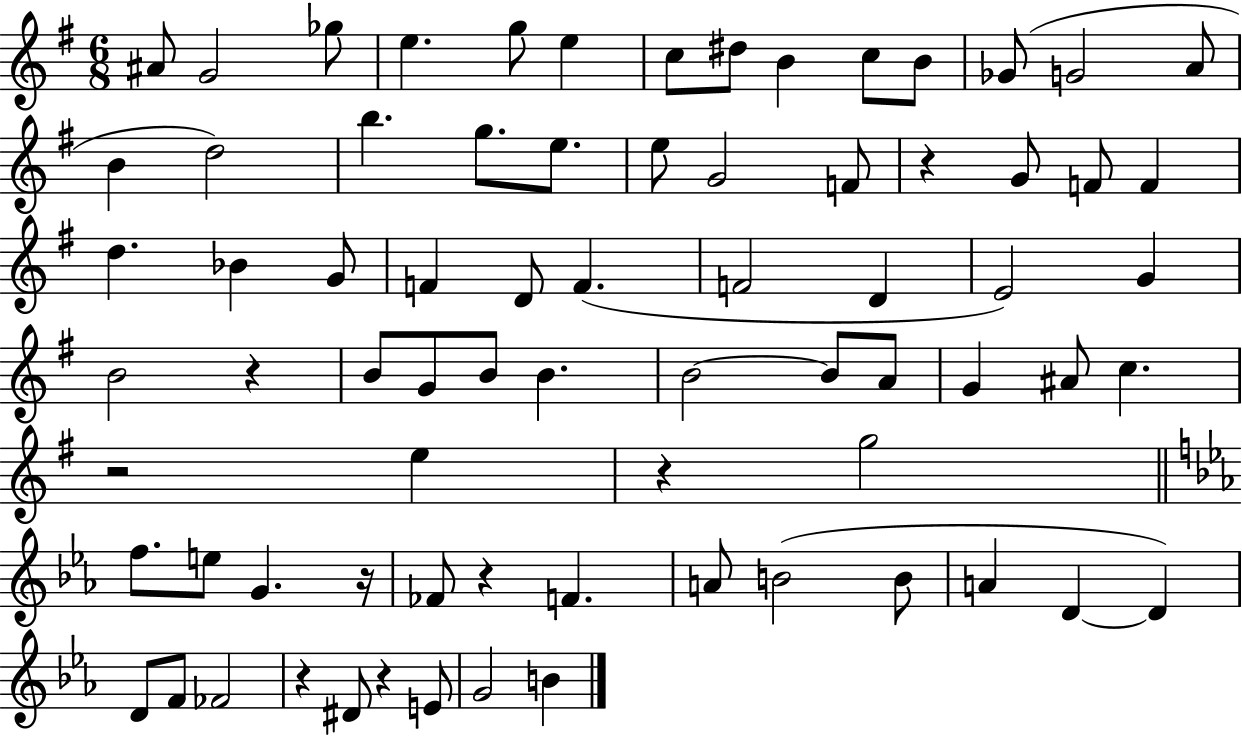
X:1
T:
M:6/8
L:1/8
K:G
^A G4 _g | e3 g e2 | c ^d B2 c B | (_G =G4 A |
B2 d4) | b3 g3/2 e3/2 | e G4 =F | z2 G =F =F2 |
d3 _B2 G | =F2 D (=F3 | =F4 D2 | E4) G2 |
B4 z2 | B G B B3 | B4- B A | G2 ^A c3 |
z4 e2 | z2 g4 ||
K:Eb
f3/2 =e G3 z/2 | _F z2 =F3 | =A (=B4 =B | =A2 D2- D2) |
D F _F4 | z2 ^D z2 =E | G4 =B2 |]